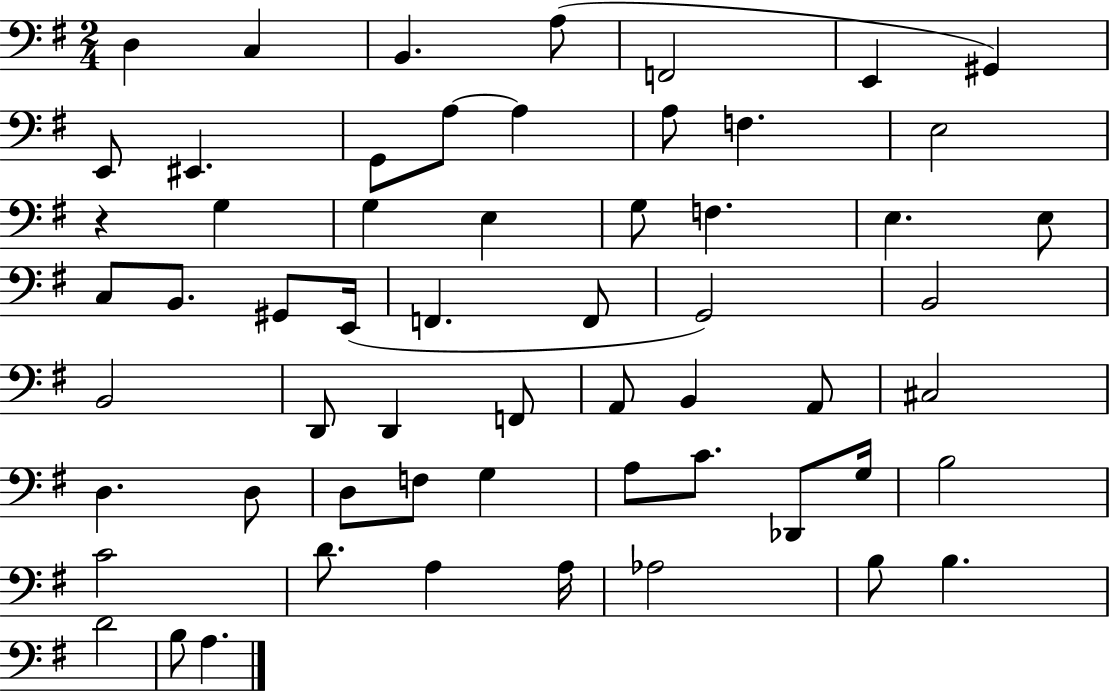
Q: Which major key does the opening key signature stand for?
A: G major